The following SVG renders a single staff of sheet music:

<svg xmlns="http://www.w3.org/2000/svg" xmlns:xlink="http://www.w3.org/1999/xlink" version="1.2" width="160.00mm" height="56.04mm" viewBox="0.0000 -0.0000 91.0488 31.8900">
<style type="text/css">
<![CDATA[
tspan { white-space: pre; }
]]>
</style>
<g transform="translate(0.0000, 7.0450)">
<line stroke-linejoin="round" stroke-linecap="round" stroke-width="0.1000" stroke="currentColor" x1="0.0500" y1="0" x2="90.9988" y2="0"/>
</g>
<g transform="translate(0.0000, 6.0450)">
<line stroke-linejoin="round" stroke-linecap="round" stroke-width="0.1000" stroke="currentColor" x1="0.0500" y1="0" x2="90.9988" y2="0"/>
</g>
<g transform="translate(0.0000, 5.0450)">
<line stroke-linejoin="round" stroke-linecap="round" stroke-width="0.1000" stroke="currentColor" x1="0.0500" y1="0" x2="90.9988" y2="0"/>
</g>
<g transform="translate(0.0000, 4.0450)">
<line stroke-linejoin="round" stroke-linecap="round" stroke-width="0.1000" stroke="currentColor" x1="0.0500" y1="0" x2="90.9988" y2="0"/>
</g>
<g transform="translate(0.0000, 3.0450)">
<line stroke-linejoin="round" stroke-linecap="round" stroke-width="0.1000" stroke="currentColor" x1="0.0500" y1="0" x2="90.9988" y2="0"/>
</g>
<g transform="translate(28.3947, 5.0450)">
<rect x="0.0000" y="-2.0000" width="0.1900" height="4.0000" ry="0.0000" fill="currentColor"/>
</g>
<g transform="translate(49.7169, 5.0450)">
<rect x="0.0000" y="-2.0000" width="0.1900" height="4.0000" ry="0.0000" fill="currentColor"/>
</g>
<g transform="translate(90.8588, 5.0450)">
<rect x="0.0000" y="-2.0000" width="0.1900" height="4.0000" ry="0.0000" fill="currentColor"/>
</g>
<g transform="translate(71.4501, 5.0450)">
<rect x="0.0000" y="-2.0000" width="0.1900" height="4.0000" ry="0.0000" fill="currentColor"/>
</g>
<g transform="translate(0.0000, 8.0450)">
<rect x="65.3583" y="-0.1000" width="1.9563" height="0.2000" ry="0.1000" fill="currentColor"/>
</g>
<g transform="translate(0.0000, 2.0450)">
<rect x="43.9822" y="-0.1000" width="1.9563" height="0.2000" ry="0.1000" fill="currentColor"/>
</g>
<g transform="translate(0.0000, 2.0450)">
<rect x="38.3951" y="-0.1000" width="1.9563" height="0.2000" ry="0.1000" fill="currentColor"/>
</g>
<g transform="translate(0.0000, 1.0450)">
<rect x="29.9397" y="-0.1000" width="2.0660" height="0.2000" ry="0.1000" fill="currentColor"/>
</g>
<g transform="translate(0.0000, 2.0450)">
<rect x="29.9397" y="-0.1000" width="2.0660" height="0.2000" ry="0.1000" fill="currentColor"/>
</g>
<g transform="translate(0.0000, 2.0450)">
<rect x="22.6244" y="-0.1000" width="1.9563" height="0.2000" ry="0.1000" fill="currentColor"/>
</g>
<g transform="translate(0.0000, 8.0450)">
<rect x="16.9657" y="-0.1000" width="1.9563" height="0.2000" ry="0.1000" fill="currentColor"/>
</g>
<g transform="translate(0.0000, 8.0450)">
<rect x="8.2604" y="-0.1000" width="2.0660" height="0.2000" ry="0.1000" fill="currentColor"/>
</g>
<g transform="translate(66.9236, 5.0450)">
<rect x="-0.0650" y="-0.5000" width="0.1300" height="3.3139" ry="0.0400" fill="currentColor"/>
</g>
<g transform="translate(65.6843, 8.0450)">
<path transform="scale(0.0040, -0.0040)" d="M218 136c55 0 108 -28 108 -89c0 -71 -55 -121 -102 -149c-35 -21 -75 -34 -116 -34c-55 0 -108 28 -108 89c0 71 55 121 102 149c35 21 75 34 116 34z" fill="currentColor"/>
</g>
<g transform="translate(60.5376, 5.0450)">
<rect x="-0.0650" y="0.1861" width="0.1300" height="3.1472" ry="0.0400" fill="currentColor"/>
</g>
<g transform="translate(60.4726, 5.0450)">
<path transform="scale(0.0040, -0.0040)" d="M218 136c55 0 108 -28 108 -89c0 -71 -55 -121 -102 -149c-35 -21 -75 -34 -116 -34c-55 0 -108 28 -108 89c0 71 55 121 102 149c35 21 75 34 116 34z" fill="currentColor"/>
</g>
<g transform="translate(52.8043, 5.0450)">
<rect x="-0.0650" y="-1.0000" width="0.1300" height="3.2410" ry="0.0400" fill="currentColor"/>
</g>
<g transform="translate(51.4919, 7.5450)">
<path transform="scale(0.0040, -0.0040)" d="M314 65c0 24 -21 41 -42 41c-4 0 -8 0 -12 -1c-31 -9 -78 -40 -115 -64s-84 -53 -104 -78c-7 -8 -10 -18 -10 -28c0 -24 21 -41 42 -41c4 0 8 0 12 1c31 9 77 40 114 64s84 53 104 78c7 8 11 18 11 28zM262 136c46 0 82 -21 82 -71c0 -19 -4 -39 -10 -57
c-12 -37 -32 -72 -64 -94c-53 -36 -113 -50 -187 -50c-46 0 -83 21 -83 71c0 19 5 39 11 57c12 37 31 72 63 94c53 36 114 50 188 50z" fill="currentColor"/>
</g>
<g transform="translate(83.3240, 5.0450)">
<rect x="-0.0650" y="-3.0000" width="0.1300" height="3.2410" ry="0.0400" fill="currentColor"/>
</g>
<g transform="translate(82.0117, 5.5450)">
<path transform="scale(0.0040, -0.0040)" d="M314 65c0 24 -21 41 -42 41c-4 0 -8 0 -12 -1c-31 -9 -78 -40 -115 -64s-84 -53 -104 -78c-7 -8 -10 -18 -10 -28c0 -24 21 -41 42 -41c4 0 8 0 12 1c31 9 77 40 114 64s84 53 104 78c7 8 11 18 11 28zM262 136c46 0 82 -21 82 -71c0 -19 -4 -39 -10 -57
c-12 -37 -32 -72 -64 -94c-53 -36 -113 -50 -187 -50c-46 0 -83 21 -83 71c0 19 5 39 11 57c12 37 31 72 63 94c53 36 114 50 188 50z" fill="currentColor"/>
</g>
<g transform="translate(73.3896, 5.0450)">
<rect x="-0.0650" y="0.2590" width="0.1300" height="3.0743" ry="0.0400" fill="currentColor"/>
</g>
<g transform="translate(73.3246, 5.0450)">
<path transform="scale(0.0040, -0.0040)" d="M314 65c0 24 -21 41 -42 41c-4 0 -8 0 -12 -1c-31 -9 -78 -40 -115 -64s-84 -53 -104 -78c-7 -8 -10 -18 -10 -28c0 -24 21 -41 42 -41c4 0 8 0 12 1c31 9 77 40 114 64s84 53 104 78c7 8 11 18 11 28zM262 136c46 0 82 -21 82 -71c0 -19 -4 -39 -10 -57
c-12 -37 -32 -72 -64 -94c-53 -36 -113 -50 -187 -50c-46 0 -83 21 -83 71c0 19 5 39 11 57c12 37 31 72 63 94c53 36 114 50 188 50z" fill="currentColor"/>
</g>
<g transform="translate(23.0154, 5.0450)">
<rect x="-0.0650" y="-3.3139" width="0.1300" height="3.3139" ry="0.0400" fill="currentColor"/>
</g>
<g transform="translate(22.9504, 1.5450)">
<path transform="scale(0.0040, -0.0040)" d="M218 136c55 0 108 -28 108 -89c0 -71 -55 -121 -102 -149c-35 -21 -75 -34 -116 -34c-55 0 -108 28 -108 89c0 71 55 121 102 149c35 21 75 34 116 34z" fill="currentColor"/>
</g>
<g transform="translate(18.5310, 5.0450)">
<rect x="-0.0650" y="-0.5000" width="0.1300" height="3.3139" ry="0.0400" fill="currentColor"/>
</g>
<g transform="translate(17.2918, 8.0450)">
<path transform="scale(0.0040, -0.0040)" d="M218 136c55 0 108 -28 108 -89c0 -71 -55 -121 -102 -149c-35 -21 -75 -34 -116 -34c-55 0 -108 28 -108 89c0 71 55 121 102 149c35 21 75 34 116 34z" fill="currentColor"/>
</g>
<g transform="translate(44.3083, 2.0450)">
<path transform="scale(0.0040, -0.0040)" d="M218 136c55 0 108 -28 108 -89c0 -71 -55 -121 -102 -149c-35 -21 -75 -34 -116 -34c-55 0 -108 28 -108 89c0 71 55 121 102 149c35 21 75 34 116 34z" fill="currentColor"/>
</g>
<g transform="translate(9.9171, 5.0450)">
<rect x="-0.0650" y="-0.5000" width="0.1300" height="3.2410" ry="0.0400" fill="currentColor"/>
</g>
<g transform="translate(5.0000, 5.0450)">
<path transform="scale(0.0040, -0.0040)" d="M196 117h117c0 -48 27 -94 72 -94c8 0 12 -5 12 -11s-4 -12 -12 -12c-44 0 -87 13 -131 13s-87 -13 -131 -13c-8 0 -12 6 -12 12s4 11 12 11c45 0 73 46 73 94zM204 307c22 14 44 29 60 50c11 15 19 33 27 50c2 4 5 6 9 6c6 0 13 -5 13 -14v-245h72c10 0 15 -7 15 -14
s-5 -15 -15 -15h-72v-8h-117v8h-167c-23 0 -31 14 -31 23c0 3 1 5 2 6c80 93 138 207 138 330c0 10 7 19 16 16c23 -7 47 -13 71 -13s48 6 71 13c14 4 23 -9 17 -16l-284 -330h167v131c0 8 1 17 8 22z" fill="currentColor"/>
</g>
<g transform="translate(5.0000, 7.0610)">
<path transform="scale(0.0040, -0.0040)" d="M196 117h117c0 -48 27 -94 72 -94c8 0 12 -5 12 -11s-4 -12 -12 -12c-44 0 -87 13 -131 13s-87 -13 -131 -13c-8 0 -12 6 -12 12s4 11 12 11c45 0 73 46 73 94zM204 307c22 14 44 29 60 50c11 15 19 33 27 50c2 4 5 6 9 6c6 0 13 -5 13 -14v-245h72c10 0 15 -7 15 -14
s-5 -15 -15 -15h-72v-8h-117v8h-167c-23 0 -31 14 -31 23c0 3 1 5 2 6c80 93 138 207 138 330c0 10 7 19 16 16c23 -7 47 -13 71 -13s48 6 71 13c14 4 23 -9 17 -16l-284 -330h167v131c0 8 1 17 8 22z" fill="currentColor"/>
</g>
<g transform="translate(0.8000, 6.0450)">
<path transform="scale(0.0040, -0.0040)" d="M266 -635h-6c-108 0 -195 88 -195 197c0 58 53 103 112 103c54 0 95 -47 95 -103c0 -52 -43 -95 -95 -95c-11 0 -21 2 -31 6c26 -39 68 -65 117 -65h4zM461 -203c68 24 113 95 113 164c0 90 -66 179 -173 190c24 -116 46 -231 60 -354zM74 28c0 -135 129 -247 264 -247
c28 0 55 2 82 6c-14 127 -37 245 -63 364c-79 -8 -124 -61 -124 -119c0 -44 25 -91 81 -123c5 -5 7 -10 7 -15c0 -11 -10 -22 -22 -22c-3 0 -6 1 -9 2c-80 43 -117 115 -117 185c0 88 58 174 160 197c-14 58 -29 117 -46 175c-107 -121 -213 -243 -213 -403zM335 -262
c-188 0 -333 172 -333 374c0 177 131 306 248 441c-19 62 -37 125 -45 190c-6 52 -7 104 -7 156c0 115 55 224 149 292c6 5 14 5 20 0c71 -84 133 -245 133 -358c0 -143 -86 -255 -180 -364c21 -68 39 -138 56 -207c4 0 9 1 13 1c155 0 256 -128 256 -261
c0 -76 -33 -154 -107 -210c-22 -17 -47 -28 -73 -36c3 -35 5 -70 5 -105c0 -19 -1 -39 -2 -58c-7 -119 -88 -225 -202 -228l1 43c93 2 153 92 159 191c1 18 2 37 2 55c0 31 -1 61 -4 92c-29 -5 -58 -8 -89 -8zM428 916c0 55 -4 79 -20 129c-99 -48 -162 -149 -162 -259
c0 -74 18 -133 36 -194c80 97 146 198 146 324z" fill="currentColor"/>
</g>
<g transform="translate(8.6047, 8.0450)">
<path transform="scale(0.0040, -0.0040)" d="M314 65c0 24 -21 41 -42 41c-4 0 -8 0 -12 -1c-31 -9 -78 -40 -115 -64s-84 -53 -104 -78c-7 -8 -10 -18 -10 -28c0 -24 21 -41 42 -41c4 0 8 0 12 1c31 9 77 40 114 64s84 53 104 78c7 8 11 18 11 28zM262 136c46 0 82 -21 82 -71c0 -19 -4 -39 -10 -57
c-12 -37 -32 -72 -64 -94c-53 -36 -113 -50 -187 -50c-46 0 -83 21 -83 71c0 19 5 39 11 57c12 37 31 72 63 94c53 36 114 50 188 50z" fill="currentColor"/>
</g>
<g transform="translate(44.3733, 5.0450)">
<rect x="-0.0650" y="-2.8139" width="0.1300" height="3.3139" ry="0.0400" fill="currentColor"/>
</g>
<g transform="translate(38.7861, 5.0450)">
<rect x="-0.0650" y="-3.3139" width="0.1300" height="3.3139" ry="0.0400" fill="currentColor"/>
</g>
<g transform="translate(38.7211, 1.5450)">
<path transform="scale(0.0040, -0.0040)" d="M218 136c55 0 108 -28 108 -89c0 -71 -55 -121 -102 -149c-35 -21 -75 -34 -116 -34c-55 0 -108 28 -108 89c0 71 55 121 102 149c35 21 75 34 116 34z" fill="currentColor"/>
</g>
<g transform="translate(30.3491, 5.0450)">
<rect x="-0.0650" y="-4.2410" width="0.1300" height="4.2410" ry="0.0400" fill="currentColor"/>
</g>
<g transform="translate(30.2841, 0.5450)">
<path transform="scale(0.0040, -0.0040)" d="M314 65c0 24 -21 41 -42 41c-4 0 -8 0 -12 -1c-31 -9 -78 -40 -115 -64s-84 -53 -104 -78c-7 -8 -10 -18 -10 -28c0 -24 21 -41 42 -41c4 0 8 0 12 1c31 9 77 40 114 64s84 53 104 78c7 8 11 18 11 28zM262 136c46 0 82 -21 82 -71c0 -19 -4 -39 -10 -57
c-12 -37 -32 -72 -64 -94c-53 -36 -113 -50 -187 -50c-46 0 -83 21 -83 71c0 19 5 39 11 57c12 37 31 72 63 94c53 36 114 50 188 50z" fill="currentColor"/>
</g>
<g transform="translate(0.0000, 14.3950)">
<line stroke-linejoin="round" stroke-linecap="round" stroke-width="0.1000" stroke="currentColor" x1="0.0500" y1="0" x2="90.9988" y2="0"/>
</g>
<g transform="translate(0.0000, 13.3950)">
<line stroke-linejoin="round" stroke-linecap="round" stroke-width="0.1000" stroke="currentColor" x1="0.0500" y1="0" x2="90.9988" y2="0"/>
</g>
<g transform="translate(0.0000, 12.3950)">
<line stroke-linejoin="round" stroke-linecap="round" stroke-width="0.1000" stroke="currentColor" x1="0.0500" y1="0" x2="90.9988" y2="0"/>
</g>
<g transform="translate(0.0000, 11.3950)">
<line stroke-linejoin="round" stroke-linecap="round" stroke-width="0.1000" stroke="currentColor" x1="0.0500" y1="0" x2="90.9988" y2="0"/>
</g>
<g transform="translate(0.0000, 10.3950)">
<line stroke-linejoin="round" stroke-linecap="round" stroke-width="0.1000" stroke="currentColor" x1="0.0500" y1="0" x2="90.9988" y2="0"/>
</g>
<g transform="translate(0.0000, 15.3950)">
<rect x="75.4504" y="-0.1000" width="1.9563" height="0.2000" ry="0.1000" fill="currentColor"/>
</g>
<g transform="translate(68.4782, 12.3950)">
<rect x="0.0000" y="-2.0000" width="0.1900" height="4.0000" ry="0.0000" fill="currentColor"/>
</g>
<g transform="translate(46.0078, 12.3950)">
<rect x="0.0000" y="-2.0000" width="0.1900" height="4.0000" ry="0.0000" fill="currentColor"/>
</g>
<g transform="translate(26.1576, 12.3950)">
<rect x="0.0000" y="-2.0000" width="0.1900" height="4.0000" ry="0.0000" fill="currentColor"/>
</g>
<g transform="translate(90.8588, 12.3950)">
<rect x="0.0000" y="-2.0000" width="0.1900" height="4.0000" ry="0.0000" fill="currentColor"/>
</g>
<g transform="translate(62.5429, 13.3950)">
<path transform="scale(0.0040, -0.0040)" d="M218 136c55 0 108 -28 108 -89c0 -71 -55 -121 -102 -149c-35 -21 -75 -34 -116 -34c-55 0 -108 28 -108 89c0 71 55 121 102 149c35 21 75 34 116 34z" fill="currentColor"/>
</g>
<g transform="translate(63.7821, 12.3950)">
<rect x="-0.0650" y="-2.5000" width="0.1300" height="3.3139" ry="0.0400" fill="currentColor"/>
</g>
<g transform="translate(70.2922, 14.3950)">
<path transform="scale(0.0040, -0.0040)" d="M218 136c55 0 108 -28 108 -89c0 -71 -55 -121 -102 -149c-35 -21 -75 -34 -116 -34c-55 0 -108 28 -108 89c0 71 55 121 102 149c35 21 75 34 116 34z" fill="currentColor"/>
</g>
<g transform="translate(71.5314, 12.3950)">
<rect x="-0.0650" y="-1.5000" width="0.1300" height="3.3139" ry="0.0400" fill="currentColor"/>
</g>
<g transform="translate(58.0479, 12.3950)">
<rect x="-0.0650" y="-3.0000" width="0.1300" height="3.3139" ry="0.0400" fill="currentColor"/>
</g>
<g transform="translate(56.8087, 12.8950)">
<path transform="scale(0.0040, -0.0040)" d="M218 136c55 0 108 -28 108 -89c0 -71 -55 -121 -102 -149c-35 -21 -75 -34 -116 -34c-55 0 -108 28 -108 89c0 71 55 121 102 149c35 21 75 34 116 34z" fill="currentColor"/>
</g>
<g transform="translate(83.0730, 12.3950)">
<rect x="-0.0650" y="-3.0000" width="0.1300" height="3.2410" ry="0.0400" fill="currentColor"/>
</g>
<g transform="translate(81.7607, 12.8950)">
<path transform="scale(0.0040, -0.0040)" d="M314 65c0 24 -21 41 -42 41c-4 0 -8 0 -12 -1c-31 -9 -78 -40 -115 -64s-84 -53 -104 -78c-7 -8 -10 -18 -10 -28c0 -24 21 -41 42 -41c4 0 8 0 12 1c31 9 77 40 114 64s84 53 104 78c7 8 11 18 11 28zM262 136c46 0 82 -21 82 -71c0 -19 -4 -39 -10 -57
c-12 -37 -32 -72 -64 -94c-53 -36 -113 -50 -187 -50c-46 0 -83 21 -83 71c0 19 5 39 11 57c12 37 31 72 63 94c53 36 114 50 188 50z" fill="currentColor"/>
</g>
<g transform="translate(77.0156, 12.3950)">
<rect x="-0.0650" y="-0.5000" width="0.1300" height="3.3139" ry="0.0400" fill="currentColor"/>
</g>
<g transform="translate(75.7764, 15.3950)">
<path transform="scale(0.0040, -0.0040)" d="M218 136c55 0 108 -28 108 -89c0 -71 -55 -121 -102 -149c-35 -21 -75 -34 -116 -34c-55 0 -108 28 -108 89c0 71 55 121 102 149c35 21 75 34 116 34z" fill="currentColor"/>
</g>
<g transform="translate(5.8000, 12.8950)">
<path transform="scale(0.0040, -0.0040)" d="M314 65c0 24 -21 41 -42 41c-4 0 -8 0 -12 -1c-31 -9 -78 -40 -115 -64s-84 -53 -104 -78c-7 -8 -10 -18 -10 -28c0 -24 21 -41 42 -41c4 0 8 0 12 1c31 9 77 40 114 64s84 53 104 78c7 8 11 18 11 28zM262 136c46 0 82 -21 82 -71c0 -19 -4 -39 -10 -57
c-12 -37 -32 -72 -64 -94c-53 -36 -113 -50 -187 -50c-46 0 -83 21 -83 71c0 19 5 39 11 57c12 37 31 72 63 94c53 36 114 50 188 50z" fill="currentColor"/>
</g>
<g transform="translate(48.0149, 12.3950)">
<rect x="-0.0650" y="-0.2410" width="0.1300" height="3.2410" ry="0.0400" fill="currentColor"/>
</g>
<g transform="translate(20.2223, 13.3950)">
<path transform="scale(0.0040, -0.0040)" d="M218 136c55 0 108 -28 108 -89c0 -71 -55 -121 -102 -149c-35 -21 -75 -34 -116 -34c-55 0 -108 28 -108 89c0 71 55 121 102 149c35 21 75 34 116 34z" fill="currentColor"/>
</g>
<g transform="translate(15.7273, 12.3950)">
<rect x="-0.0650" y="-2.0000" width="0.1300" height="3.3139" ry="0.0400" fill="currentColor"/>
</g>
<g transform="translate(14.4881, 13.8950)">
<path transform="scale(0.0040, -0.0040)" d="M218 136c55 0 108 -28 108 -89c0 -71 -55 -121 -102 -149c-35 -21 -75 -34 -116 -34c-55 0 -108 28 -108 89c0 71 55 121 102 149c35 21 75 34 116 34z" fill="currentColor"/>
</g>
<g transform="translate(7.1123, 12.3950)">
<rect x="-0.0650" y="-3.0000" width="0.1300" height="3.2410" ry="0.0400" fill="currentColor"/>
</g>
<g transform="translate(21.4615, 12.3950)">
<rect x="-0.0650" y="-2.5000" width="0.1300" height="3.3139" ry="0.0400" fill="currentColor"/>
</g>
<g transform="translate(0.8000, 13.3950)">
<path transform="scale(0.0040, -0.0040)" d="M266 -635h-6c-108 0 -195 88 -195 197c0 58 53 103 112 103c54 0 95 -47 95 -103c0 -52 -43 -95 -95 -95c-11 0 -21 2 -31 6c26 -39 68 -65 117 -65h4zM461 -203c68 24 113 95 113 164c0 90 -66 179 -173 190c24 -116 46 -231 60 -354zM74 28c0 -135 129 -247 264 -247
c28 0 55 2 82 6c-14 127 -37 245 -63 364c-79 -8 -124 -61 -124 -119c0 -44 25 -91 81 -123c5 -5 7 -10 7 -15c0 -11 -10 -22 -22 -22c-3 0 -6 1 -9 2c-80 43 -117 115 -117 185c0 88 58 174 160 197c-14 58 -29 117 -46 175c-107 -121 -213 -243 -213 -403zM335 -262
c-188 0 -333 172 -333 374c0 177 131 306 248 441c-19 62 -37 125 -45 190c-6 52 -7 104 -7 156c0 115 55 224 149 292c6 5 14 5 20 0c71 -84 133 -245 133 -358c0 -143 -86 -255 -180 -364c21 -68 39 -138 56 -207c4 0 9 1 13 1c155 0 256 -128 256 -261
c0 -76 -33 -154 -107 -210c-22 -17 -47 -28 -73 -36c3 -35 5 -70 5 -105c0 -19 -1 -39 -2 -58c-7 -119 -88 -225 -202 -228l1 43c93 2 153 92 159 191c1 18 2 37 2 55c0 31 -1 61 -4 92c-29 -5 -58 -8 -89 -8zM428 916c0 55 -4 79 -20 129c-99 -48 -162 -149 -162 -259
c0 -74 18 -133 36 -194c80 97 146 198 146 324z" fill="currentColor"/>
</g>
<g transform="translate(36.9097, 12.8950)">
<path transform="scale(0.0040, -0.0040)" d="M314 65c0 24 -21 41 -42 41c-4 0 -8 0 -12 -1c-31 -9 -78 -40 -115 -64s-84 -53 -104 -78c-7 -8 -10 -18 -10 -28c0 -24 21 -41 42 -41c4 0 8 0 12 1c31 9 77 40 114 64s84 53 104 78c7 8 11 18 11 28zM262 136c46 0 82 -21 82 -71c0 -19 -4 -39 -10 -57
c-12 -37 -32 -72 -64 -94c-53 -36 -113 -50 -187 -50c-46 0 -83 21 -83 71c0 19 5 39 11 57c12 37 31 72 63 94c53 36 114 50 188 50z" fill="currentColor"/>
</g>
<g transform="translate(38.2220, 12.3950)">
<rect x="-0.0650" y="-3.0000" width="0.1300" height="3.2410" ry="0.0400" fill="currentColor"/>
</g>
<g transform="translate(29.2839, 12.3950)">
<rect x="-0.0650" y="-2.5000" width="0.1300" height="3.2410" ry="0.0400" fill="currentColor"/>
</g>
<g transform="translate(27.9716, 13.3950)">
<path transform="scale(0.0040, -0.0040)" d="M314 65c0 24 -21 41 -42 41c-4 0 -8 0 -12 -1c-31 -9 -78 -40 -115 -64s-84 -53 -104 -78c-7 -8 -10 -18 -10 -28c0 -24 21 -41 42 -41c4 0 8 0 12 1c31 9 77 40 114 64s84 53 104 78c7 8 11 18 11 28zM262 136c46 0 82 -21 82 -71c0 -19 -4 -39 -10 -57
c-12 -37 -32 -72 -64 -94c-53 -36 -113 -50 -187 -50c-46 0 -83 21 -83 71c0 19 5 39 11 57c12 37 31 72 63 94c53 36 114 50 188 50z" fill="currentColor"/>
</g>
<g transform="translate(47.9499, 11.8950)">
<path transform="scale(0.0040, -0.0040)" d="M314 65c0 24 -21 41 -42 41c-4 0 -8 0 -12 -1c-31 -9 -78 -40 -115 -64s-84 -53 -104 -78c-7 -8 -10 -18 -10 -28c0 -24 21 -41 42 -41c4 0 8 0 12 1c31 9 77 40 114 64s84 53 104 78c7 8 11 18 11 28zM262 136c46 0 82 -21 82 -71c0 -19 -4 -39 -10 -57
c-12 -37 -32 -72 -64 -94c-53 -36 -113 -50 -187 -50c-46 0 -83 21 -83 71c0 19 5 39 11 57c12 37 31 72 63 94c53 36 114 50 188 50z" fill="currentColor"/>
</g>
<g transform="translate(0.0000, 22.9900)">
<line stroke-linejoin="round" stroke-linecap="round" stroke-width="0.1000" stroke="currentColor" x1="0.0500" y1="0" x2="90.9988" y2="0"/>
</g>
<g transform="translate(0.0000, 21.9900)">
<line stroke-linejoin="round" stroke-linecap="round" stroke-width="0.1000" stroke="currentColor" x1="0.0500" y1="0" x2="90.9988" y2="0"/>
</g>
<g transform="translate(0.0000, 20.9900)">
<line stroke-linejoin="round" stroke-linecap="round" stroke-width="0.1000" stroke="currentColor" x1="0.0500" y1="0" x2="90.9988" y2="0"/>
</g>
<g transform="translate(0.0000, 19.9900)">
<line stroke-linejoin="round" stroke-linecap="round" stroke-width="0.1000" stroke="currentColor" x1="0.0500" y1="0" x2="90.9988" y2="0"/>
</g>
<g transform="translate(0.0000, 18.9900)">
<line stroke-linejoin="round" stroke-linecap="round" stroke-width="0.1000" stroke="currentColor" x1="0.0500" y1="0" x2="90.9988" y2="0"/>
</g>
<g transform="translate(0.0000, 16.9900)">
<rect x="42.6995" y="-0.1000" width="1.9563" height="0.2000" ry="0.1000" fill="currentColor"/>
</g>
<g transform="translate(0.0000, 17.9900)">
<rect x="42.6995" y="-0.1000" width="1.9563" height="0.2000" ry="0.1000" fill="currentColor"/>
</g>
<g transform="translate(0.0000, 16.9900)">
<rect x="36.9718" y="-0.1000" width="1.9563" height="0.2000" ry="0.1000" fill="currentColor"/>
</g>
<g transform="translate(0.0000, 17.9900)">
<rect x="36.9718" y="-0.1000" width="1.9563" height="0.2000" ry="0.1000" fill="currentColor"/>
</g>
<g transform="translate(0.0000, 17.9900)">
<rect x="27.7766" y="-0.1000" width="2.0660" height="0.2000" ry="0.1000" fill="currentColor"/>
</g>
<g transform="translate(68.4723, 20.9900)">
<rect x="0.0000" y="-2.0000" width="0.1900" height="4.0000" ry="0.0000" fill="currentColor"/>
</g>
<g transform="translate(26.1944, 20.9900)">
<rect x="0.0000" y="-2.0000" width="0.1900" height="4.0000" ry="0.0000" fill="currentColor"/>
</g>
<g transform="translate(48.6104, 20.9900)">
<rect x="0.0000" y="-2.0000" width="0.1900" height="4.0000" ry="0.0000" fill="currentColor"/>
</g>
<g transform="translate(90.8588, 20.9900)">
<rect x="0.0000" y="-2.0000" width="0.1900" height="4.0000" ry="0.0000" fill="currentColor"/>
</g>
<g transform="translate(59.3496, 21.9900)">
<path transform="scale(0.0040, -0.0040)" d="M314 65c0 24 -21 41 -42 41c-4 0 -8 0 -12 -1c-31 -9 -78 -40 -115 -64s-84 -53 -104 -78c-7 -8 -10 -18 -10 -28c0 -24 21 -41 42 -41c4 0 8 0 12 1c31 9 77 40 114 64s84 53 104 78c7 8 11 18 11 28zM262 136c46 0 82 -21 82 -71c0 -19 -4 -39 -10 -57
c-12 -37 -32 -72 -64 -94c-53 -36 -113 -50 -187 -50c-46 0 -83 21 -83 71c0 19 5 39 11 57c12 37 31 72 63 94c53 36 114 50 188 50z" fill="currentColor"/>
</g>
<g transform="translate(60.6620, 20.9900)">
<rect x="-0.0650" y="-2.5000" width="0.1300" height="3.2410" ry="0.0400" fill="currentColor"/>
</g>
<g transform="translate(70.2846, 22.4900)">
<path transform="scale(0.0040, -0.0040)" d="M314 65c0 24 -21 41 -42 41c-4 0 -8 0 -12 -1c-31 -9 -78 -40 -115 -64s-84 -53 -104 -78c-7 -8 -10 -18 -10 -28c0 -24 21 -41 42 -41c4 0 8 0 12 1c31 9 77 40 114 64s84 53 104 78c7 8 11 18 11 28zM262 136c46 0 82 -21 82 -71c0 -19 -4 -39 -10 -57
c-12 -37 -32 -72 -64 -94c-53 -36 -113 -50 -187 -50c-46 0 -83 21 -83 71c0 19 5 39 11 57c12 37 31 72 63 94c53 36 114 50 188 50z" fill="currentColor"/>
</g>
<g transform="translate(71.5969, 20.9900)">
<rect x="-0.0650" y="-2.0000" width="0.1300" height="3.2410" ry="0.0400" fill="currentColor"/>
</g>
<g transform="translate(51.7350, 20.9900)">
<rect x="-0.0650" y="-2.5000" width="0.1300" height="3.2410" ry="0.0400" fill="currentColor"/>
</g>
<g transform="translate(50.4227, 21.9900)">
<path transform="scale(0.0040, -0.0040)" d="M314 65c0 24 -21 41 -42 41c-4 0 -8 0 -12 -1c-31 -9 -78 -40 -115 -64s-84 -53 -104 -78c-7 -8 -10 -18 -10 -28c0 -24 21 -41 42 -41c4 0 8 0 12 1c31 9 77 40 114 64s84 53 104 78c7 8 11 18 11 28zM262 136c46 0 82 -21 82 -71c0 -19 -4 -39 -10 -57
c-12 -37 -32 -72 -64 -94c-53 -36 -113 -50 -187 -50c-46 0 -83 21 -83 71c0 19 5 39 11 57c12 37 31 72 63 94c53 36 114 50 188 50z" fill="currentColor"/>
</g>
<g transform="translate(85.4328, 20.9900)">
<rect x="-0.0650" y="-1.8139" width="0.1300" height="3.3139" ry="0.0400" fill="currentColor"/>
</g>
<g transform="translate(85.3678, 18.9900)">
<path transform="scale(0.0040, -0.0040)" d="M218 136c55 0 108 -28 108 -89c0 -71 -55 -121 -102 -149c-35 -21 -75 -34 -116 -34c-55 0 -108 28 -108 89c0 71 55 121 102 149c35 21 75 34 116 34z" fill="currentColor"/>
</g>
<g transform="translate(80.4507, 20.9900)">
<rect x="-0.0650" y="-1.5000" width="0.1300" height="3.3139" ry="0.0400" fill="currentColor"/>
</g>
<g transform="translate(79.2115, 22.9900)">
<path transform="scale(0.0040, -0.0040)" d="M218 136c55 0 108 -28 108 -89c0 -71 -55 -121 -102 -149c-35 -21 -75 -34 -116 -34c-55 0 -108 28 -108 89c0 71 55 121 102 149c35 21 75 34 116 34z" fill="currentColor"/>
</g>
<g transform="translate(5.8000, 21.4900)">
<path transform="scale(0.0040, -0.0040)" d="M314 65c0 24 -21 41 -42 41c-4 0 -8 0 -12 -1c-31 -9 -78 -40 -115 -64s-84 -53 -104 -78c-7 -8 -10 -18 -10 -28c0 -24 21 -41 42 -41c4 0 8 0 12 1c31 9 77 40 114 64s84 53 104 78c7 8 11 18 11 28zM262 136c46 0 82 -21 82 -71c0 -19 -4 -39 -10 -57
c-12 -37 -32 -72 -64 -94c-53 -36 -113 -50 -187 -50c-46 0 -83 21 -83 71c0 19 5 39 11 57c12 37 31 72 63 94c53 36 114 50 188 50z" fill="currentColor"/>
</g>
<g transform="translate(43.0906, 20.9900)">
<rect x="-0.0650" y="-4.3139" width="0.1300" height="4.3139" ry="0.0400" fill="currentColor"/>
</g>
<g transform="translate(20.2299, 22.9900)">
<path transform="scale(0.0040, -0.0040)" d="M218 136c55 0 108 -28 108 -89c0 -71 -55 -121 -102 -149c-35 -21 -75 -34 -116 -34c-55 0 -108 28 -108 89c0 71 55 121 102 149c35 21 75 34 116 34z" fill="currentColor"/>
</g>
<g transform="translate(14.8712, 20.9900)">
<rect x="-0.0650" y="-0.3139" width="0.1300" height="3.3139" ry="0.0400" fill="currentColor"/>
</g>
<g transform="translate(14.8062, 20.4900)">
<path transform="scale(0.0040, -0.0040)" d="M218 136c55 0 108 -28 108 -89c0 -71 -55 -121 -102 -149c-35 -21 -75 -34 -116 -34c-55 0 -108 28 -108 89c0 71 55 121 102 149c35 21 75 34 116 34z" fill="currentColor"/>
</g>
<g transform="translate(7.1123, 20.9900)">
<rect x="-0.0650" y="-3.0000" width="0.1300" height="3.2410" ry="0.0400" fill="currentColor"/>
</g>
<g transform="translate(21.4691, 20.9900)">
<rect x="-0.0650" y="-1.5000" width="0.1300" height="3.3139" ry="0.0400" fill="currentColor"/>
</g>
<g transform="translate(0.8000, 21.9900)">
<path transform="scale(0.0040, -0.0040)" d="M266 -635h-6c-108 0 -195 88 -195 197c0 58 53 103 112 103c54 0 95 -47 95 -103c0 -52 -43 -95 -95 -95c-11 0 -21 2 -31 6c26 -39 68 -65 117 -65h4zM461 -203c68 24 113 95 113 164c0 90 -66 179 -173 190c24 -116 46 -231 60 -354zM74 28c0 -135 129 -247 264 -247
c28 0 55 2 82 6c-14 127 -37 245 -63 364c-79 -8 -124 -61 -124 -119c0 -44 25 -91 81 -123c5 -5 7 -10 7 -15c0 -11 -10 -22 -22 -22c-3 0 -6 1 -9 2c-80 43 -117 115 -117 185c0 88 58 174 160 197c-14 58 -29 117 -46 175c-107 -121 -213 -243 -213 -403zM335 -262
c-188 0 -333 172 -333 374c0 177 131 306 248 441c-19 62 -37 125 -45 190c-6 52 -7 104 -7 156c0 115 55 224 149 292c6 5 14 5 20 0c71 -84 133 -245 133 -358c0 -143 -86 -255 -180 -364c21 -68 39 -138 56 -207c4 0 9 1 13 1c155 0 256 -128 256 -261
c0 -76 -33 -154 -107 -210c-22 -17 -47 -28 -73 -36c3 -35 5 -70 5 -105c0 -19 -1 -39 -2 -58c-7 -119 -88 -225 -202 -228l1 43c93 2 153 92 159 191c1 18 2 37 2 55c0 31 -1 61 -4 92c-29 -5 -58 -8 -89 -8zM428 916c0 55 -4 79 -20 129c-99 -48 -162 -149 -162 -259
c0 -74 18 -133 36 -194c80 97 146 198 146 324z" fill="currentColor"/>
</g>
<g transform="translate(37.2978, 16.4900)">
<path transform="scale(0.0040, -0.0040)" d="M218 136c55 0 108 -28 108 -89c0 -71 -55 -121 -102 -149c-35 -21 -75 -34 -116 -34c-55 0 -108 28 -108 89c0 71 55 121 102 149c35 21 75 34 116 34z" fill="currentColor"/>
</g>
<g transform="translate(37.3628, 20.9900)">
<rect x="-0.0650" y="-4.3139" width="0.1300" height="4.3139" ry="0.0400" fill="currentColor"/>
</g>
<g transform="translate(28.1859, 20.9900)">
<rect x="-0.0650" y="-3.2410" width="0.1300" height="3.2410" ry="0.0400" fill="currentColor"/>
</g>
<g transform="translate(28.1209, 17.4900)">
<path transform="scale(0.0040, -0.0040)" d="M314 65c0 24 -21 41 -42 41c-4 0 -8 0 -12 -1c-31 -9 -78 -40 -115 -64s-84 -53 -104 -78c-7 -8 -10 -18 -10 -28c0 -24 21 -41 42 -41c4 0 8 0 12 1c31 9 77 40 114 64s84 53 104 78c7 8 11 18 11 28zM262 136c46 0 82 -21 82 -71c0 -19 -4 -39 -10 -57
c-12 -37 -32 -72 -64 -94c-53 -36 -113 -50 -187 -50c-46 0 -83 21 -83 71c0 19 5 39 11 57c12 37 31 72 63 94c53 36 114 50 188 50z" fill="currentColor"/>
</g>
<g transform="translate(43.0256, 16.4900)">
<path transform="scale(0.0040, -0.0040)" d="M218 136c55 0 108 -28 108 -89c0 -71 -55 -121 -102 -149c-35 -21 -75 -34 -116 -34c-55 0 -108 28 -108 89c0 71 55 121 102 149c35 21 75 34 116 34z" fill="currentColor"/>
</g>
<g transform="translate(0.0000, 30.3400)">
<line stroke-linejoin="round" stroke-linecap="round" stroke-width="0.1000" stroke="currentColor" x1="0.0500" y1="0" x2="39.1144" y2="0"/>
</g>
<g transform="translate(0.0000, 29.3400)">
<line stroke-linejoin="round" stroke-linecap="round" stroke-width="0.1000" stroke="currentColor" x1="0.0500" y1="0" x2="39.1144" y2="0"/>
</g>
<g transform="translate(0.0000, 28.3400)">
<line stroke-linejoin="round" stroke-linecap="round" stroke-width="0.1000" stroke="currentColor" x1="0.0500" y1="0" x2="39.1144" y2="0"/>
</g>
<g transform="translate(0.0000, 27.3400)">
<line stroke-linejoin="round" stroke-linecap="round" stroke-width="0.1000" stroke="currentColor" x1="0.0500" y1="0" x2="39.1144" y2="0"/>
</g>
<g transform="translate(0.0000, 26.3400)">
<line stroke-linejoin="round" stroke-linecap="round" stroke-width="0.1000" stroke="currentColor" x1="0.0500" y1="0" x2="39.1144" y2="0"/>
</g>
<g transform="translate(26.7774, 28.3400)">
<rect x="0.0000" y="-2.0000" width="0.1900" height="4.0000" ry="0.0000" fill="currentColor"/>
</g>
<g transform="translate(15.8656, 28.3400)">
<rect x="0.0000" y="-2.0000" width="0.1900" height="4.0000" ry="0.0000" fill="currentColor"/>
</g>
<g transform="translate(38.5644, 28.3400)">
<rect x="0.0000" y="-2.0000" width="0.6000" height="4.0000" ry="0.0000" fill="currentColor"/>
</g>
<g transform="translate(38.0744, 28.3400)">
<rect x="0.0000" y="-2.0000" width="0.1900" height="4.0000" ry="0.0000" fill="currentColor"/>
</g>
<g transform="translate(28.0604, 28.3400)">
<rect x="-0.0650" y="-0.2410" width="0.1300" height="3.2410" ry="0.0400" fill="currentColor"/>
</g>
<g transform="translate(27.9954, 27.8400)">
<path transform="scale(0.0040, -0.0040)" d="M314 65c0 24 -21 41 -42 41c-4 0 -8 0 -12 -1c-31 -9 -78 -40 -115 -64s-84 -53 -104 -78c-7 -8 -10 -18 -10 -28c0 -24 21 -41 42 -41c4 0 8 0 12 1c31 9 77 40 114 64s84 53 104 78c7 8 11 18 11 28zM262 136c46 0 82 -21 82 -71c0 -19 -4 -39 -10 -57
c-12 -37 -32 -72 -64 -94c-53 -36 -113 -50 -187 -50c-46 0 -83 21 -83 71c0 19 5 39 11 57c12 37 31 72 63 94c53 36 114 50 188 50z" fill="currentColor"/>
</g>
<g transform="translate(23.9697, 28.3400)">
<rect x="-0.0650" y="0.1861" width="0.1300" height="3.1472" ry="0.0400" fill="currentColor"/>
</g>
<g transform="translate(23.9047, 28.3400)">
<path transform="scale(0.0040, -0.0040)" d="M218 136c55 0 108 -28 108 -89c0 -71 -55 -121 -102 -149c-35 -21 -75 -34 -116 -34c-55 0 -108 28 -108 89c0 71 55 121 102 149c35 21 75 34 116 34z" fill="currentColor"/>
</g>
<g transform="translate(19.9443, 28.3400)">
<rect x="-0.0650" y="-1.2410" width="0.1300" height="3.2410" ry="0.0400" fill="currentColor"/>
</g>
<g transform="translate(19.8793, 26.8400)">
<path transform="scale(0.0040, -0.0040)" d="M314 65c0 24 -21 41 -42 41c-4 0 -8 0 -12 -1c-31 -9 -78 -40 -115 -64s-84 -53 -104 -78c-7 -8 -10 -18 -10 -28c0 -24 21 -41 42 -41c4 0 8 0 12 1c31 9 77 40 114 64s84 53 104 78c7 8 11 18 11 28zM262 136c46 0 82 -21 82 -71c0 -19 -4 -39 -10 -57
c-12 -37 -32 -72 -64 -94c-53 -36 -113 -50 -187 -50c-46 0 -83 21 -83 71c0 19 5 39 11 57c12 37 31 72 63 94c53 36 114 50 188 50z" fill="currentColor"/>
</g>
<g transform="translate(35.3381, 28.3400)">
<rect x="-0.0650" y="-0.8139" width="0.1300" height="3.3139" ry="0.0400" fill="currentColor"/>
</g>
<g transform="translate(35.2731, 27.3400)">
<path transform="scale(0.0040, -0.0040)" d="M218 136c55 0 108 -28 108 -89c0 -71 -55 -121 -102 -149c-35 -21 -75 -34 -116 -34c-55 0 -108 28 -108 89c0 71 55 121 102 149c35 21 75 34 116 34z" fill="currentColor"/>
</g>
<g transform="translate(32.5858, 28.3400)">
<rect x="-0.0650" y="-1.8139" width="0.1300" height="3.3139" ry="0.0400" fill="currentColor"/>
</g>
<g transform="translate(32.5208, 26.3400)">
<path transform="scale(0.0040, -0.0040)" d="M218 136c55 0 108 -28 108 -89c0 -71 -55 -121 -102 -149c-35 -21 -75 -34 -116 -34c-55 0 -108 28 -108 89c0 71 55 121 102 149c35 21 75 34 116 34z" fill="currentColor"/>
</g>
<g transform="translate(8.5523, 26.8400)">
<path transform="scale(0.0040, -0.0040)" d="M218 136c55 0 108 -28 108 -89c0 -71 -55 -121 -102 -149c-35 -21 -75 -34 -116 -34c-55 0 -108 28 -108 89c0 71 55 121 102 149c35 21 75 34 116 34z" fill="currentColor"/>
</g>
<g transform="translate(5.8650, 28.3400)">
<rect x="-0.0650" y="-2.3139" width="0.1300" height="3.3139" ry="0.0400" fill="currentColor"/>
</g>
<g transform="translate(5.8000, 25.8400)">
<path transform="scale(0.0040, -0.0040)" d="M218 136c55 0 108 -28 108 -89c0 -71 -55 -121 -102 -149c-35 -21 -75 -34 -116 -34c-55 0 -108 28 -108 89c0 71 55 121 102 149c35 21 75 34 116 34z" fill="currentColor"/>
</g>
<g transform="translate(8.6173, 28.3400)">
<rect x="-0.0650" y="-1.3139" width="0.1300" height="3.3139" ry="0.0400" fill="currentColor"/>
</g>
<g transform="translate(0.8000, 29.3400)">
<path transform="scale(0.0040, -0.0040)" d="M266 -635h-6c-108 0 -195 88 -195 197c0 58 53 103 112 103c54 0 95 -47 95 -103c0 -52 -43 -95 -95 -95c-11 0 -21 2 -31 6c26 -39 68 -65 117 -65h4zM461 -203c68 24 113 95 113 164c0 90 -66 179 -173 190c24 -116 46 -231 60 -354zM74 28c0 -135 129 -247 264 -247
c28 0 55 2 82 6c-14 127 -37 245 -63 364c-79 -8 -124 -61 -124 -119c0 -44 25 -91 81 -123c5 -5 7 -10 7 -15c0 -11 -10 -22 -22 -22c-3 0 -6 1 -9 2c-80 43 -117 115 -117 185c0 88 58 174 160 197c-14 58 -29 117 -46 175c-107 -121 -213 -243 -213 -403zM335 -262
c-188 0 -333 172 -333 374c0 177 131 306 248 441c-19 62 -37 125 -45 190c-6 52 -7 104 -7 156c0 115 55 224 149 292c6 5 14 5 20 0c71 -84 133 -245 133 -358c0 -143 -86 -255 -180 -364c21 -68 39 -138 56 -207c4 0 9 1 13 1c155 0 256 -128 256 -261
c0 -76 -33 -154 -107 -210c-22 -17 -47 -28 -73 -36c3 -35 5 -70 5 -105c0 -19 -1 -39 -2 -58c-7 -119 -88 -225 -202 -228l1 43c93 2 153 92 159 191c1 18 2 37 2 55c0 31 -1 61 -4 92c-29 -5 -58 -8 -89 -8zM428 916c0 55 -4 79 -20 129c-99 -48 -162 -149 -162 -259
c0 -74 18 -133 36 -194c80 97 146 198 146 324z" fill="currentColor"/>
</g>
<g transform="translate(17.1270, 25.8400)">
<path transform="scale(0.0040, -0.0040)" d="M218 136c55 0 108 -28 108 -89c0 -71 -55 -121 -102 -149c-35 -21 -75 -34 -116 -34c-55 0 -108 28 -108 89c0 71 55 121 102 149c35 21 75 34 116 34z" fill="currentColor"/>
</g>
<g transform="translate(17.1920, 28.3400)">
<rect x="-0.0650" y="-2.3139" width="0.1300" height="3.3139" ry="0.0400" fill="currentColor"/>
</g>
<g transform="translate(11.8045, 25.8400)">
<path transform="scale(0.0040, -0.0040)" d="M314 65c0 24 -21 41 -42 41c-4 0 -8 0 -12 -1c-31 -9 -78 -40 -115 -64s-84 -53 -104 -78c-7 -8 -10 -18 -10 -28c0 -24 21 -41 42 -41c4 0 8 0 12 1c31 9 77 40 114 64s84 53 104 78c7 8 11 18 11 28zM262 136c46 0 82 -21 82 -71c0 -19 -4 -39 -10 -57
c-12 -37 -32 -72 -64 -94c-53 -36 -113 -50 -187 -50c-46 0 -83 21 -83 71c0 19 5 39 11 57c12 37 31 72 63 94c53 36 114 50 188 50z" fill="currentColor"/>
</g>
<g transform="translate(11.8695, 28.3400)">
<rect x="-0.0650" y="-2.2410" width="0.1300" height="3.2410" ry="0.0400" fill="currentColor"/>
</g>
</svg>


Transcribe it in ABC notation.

X:1
T:
M:4/4
L:1/8
K:C
C4 C2 b2 | d'4 b2 a2 | D4 B2 C2 | B4 A4 |
A4 F2 G2 | G4 A4 | c4 A2 G2 | E2 C2 A4 |
A4 c2 E2 | b4 d'2 d'2 | G4 G4 | F4 E2 f2 |
g2 e2 g4 | g2 e4 B2 | c4 f2 d2 |]